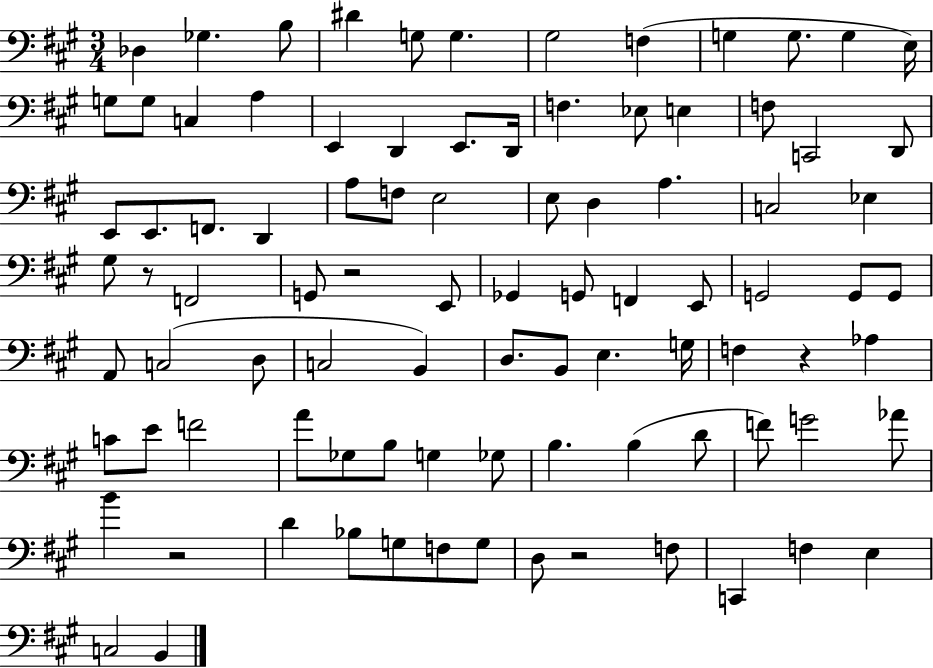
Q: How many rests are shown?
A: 5